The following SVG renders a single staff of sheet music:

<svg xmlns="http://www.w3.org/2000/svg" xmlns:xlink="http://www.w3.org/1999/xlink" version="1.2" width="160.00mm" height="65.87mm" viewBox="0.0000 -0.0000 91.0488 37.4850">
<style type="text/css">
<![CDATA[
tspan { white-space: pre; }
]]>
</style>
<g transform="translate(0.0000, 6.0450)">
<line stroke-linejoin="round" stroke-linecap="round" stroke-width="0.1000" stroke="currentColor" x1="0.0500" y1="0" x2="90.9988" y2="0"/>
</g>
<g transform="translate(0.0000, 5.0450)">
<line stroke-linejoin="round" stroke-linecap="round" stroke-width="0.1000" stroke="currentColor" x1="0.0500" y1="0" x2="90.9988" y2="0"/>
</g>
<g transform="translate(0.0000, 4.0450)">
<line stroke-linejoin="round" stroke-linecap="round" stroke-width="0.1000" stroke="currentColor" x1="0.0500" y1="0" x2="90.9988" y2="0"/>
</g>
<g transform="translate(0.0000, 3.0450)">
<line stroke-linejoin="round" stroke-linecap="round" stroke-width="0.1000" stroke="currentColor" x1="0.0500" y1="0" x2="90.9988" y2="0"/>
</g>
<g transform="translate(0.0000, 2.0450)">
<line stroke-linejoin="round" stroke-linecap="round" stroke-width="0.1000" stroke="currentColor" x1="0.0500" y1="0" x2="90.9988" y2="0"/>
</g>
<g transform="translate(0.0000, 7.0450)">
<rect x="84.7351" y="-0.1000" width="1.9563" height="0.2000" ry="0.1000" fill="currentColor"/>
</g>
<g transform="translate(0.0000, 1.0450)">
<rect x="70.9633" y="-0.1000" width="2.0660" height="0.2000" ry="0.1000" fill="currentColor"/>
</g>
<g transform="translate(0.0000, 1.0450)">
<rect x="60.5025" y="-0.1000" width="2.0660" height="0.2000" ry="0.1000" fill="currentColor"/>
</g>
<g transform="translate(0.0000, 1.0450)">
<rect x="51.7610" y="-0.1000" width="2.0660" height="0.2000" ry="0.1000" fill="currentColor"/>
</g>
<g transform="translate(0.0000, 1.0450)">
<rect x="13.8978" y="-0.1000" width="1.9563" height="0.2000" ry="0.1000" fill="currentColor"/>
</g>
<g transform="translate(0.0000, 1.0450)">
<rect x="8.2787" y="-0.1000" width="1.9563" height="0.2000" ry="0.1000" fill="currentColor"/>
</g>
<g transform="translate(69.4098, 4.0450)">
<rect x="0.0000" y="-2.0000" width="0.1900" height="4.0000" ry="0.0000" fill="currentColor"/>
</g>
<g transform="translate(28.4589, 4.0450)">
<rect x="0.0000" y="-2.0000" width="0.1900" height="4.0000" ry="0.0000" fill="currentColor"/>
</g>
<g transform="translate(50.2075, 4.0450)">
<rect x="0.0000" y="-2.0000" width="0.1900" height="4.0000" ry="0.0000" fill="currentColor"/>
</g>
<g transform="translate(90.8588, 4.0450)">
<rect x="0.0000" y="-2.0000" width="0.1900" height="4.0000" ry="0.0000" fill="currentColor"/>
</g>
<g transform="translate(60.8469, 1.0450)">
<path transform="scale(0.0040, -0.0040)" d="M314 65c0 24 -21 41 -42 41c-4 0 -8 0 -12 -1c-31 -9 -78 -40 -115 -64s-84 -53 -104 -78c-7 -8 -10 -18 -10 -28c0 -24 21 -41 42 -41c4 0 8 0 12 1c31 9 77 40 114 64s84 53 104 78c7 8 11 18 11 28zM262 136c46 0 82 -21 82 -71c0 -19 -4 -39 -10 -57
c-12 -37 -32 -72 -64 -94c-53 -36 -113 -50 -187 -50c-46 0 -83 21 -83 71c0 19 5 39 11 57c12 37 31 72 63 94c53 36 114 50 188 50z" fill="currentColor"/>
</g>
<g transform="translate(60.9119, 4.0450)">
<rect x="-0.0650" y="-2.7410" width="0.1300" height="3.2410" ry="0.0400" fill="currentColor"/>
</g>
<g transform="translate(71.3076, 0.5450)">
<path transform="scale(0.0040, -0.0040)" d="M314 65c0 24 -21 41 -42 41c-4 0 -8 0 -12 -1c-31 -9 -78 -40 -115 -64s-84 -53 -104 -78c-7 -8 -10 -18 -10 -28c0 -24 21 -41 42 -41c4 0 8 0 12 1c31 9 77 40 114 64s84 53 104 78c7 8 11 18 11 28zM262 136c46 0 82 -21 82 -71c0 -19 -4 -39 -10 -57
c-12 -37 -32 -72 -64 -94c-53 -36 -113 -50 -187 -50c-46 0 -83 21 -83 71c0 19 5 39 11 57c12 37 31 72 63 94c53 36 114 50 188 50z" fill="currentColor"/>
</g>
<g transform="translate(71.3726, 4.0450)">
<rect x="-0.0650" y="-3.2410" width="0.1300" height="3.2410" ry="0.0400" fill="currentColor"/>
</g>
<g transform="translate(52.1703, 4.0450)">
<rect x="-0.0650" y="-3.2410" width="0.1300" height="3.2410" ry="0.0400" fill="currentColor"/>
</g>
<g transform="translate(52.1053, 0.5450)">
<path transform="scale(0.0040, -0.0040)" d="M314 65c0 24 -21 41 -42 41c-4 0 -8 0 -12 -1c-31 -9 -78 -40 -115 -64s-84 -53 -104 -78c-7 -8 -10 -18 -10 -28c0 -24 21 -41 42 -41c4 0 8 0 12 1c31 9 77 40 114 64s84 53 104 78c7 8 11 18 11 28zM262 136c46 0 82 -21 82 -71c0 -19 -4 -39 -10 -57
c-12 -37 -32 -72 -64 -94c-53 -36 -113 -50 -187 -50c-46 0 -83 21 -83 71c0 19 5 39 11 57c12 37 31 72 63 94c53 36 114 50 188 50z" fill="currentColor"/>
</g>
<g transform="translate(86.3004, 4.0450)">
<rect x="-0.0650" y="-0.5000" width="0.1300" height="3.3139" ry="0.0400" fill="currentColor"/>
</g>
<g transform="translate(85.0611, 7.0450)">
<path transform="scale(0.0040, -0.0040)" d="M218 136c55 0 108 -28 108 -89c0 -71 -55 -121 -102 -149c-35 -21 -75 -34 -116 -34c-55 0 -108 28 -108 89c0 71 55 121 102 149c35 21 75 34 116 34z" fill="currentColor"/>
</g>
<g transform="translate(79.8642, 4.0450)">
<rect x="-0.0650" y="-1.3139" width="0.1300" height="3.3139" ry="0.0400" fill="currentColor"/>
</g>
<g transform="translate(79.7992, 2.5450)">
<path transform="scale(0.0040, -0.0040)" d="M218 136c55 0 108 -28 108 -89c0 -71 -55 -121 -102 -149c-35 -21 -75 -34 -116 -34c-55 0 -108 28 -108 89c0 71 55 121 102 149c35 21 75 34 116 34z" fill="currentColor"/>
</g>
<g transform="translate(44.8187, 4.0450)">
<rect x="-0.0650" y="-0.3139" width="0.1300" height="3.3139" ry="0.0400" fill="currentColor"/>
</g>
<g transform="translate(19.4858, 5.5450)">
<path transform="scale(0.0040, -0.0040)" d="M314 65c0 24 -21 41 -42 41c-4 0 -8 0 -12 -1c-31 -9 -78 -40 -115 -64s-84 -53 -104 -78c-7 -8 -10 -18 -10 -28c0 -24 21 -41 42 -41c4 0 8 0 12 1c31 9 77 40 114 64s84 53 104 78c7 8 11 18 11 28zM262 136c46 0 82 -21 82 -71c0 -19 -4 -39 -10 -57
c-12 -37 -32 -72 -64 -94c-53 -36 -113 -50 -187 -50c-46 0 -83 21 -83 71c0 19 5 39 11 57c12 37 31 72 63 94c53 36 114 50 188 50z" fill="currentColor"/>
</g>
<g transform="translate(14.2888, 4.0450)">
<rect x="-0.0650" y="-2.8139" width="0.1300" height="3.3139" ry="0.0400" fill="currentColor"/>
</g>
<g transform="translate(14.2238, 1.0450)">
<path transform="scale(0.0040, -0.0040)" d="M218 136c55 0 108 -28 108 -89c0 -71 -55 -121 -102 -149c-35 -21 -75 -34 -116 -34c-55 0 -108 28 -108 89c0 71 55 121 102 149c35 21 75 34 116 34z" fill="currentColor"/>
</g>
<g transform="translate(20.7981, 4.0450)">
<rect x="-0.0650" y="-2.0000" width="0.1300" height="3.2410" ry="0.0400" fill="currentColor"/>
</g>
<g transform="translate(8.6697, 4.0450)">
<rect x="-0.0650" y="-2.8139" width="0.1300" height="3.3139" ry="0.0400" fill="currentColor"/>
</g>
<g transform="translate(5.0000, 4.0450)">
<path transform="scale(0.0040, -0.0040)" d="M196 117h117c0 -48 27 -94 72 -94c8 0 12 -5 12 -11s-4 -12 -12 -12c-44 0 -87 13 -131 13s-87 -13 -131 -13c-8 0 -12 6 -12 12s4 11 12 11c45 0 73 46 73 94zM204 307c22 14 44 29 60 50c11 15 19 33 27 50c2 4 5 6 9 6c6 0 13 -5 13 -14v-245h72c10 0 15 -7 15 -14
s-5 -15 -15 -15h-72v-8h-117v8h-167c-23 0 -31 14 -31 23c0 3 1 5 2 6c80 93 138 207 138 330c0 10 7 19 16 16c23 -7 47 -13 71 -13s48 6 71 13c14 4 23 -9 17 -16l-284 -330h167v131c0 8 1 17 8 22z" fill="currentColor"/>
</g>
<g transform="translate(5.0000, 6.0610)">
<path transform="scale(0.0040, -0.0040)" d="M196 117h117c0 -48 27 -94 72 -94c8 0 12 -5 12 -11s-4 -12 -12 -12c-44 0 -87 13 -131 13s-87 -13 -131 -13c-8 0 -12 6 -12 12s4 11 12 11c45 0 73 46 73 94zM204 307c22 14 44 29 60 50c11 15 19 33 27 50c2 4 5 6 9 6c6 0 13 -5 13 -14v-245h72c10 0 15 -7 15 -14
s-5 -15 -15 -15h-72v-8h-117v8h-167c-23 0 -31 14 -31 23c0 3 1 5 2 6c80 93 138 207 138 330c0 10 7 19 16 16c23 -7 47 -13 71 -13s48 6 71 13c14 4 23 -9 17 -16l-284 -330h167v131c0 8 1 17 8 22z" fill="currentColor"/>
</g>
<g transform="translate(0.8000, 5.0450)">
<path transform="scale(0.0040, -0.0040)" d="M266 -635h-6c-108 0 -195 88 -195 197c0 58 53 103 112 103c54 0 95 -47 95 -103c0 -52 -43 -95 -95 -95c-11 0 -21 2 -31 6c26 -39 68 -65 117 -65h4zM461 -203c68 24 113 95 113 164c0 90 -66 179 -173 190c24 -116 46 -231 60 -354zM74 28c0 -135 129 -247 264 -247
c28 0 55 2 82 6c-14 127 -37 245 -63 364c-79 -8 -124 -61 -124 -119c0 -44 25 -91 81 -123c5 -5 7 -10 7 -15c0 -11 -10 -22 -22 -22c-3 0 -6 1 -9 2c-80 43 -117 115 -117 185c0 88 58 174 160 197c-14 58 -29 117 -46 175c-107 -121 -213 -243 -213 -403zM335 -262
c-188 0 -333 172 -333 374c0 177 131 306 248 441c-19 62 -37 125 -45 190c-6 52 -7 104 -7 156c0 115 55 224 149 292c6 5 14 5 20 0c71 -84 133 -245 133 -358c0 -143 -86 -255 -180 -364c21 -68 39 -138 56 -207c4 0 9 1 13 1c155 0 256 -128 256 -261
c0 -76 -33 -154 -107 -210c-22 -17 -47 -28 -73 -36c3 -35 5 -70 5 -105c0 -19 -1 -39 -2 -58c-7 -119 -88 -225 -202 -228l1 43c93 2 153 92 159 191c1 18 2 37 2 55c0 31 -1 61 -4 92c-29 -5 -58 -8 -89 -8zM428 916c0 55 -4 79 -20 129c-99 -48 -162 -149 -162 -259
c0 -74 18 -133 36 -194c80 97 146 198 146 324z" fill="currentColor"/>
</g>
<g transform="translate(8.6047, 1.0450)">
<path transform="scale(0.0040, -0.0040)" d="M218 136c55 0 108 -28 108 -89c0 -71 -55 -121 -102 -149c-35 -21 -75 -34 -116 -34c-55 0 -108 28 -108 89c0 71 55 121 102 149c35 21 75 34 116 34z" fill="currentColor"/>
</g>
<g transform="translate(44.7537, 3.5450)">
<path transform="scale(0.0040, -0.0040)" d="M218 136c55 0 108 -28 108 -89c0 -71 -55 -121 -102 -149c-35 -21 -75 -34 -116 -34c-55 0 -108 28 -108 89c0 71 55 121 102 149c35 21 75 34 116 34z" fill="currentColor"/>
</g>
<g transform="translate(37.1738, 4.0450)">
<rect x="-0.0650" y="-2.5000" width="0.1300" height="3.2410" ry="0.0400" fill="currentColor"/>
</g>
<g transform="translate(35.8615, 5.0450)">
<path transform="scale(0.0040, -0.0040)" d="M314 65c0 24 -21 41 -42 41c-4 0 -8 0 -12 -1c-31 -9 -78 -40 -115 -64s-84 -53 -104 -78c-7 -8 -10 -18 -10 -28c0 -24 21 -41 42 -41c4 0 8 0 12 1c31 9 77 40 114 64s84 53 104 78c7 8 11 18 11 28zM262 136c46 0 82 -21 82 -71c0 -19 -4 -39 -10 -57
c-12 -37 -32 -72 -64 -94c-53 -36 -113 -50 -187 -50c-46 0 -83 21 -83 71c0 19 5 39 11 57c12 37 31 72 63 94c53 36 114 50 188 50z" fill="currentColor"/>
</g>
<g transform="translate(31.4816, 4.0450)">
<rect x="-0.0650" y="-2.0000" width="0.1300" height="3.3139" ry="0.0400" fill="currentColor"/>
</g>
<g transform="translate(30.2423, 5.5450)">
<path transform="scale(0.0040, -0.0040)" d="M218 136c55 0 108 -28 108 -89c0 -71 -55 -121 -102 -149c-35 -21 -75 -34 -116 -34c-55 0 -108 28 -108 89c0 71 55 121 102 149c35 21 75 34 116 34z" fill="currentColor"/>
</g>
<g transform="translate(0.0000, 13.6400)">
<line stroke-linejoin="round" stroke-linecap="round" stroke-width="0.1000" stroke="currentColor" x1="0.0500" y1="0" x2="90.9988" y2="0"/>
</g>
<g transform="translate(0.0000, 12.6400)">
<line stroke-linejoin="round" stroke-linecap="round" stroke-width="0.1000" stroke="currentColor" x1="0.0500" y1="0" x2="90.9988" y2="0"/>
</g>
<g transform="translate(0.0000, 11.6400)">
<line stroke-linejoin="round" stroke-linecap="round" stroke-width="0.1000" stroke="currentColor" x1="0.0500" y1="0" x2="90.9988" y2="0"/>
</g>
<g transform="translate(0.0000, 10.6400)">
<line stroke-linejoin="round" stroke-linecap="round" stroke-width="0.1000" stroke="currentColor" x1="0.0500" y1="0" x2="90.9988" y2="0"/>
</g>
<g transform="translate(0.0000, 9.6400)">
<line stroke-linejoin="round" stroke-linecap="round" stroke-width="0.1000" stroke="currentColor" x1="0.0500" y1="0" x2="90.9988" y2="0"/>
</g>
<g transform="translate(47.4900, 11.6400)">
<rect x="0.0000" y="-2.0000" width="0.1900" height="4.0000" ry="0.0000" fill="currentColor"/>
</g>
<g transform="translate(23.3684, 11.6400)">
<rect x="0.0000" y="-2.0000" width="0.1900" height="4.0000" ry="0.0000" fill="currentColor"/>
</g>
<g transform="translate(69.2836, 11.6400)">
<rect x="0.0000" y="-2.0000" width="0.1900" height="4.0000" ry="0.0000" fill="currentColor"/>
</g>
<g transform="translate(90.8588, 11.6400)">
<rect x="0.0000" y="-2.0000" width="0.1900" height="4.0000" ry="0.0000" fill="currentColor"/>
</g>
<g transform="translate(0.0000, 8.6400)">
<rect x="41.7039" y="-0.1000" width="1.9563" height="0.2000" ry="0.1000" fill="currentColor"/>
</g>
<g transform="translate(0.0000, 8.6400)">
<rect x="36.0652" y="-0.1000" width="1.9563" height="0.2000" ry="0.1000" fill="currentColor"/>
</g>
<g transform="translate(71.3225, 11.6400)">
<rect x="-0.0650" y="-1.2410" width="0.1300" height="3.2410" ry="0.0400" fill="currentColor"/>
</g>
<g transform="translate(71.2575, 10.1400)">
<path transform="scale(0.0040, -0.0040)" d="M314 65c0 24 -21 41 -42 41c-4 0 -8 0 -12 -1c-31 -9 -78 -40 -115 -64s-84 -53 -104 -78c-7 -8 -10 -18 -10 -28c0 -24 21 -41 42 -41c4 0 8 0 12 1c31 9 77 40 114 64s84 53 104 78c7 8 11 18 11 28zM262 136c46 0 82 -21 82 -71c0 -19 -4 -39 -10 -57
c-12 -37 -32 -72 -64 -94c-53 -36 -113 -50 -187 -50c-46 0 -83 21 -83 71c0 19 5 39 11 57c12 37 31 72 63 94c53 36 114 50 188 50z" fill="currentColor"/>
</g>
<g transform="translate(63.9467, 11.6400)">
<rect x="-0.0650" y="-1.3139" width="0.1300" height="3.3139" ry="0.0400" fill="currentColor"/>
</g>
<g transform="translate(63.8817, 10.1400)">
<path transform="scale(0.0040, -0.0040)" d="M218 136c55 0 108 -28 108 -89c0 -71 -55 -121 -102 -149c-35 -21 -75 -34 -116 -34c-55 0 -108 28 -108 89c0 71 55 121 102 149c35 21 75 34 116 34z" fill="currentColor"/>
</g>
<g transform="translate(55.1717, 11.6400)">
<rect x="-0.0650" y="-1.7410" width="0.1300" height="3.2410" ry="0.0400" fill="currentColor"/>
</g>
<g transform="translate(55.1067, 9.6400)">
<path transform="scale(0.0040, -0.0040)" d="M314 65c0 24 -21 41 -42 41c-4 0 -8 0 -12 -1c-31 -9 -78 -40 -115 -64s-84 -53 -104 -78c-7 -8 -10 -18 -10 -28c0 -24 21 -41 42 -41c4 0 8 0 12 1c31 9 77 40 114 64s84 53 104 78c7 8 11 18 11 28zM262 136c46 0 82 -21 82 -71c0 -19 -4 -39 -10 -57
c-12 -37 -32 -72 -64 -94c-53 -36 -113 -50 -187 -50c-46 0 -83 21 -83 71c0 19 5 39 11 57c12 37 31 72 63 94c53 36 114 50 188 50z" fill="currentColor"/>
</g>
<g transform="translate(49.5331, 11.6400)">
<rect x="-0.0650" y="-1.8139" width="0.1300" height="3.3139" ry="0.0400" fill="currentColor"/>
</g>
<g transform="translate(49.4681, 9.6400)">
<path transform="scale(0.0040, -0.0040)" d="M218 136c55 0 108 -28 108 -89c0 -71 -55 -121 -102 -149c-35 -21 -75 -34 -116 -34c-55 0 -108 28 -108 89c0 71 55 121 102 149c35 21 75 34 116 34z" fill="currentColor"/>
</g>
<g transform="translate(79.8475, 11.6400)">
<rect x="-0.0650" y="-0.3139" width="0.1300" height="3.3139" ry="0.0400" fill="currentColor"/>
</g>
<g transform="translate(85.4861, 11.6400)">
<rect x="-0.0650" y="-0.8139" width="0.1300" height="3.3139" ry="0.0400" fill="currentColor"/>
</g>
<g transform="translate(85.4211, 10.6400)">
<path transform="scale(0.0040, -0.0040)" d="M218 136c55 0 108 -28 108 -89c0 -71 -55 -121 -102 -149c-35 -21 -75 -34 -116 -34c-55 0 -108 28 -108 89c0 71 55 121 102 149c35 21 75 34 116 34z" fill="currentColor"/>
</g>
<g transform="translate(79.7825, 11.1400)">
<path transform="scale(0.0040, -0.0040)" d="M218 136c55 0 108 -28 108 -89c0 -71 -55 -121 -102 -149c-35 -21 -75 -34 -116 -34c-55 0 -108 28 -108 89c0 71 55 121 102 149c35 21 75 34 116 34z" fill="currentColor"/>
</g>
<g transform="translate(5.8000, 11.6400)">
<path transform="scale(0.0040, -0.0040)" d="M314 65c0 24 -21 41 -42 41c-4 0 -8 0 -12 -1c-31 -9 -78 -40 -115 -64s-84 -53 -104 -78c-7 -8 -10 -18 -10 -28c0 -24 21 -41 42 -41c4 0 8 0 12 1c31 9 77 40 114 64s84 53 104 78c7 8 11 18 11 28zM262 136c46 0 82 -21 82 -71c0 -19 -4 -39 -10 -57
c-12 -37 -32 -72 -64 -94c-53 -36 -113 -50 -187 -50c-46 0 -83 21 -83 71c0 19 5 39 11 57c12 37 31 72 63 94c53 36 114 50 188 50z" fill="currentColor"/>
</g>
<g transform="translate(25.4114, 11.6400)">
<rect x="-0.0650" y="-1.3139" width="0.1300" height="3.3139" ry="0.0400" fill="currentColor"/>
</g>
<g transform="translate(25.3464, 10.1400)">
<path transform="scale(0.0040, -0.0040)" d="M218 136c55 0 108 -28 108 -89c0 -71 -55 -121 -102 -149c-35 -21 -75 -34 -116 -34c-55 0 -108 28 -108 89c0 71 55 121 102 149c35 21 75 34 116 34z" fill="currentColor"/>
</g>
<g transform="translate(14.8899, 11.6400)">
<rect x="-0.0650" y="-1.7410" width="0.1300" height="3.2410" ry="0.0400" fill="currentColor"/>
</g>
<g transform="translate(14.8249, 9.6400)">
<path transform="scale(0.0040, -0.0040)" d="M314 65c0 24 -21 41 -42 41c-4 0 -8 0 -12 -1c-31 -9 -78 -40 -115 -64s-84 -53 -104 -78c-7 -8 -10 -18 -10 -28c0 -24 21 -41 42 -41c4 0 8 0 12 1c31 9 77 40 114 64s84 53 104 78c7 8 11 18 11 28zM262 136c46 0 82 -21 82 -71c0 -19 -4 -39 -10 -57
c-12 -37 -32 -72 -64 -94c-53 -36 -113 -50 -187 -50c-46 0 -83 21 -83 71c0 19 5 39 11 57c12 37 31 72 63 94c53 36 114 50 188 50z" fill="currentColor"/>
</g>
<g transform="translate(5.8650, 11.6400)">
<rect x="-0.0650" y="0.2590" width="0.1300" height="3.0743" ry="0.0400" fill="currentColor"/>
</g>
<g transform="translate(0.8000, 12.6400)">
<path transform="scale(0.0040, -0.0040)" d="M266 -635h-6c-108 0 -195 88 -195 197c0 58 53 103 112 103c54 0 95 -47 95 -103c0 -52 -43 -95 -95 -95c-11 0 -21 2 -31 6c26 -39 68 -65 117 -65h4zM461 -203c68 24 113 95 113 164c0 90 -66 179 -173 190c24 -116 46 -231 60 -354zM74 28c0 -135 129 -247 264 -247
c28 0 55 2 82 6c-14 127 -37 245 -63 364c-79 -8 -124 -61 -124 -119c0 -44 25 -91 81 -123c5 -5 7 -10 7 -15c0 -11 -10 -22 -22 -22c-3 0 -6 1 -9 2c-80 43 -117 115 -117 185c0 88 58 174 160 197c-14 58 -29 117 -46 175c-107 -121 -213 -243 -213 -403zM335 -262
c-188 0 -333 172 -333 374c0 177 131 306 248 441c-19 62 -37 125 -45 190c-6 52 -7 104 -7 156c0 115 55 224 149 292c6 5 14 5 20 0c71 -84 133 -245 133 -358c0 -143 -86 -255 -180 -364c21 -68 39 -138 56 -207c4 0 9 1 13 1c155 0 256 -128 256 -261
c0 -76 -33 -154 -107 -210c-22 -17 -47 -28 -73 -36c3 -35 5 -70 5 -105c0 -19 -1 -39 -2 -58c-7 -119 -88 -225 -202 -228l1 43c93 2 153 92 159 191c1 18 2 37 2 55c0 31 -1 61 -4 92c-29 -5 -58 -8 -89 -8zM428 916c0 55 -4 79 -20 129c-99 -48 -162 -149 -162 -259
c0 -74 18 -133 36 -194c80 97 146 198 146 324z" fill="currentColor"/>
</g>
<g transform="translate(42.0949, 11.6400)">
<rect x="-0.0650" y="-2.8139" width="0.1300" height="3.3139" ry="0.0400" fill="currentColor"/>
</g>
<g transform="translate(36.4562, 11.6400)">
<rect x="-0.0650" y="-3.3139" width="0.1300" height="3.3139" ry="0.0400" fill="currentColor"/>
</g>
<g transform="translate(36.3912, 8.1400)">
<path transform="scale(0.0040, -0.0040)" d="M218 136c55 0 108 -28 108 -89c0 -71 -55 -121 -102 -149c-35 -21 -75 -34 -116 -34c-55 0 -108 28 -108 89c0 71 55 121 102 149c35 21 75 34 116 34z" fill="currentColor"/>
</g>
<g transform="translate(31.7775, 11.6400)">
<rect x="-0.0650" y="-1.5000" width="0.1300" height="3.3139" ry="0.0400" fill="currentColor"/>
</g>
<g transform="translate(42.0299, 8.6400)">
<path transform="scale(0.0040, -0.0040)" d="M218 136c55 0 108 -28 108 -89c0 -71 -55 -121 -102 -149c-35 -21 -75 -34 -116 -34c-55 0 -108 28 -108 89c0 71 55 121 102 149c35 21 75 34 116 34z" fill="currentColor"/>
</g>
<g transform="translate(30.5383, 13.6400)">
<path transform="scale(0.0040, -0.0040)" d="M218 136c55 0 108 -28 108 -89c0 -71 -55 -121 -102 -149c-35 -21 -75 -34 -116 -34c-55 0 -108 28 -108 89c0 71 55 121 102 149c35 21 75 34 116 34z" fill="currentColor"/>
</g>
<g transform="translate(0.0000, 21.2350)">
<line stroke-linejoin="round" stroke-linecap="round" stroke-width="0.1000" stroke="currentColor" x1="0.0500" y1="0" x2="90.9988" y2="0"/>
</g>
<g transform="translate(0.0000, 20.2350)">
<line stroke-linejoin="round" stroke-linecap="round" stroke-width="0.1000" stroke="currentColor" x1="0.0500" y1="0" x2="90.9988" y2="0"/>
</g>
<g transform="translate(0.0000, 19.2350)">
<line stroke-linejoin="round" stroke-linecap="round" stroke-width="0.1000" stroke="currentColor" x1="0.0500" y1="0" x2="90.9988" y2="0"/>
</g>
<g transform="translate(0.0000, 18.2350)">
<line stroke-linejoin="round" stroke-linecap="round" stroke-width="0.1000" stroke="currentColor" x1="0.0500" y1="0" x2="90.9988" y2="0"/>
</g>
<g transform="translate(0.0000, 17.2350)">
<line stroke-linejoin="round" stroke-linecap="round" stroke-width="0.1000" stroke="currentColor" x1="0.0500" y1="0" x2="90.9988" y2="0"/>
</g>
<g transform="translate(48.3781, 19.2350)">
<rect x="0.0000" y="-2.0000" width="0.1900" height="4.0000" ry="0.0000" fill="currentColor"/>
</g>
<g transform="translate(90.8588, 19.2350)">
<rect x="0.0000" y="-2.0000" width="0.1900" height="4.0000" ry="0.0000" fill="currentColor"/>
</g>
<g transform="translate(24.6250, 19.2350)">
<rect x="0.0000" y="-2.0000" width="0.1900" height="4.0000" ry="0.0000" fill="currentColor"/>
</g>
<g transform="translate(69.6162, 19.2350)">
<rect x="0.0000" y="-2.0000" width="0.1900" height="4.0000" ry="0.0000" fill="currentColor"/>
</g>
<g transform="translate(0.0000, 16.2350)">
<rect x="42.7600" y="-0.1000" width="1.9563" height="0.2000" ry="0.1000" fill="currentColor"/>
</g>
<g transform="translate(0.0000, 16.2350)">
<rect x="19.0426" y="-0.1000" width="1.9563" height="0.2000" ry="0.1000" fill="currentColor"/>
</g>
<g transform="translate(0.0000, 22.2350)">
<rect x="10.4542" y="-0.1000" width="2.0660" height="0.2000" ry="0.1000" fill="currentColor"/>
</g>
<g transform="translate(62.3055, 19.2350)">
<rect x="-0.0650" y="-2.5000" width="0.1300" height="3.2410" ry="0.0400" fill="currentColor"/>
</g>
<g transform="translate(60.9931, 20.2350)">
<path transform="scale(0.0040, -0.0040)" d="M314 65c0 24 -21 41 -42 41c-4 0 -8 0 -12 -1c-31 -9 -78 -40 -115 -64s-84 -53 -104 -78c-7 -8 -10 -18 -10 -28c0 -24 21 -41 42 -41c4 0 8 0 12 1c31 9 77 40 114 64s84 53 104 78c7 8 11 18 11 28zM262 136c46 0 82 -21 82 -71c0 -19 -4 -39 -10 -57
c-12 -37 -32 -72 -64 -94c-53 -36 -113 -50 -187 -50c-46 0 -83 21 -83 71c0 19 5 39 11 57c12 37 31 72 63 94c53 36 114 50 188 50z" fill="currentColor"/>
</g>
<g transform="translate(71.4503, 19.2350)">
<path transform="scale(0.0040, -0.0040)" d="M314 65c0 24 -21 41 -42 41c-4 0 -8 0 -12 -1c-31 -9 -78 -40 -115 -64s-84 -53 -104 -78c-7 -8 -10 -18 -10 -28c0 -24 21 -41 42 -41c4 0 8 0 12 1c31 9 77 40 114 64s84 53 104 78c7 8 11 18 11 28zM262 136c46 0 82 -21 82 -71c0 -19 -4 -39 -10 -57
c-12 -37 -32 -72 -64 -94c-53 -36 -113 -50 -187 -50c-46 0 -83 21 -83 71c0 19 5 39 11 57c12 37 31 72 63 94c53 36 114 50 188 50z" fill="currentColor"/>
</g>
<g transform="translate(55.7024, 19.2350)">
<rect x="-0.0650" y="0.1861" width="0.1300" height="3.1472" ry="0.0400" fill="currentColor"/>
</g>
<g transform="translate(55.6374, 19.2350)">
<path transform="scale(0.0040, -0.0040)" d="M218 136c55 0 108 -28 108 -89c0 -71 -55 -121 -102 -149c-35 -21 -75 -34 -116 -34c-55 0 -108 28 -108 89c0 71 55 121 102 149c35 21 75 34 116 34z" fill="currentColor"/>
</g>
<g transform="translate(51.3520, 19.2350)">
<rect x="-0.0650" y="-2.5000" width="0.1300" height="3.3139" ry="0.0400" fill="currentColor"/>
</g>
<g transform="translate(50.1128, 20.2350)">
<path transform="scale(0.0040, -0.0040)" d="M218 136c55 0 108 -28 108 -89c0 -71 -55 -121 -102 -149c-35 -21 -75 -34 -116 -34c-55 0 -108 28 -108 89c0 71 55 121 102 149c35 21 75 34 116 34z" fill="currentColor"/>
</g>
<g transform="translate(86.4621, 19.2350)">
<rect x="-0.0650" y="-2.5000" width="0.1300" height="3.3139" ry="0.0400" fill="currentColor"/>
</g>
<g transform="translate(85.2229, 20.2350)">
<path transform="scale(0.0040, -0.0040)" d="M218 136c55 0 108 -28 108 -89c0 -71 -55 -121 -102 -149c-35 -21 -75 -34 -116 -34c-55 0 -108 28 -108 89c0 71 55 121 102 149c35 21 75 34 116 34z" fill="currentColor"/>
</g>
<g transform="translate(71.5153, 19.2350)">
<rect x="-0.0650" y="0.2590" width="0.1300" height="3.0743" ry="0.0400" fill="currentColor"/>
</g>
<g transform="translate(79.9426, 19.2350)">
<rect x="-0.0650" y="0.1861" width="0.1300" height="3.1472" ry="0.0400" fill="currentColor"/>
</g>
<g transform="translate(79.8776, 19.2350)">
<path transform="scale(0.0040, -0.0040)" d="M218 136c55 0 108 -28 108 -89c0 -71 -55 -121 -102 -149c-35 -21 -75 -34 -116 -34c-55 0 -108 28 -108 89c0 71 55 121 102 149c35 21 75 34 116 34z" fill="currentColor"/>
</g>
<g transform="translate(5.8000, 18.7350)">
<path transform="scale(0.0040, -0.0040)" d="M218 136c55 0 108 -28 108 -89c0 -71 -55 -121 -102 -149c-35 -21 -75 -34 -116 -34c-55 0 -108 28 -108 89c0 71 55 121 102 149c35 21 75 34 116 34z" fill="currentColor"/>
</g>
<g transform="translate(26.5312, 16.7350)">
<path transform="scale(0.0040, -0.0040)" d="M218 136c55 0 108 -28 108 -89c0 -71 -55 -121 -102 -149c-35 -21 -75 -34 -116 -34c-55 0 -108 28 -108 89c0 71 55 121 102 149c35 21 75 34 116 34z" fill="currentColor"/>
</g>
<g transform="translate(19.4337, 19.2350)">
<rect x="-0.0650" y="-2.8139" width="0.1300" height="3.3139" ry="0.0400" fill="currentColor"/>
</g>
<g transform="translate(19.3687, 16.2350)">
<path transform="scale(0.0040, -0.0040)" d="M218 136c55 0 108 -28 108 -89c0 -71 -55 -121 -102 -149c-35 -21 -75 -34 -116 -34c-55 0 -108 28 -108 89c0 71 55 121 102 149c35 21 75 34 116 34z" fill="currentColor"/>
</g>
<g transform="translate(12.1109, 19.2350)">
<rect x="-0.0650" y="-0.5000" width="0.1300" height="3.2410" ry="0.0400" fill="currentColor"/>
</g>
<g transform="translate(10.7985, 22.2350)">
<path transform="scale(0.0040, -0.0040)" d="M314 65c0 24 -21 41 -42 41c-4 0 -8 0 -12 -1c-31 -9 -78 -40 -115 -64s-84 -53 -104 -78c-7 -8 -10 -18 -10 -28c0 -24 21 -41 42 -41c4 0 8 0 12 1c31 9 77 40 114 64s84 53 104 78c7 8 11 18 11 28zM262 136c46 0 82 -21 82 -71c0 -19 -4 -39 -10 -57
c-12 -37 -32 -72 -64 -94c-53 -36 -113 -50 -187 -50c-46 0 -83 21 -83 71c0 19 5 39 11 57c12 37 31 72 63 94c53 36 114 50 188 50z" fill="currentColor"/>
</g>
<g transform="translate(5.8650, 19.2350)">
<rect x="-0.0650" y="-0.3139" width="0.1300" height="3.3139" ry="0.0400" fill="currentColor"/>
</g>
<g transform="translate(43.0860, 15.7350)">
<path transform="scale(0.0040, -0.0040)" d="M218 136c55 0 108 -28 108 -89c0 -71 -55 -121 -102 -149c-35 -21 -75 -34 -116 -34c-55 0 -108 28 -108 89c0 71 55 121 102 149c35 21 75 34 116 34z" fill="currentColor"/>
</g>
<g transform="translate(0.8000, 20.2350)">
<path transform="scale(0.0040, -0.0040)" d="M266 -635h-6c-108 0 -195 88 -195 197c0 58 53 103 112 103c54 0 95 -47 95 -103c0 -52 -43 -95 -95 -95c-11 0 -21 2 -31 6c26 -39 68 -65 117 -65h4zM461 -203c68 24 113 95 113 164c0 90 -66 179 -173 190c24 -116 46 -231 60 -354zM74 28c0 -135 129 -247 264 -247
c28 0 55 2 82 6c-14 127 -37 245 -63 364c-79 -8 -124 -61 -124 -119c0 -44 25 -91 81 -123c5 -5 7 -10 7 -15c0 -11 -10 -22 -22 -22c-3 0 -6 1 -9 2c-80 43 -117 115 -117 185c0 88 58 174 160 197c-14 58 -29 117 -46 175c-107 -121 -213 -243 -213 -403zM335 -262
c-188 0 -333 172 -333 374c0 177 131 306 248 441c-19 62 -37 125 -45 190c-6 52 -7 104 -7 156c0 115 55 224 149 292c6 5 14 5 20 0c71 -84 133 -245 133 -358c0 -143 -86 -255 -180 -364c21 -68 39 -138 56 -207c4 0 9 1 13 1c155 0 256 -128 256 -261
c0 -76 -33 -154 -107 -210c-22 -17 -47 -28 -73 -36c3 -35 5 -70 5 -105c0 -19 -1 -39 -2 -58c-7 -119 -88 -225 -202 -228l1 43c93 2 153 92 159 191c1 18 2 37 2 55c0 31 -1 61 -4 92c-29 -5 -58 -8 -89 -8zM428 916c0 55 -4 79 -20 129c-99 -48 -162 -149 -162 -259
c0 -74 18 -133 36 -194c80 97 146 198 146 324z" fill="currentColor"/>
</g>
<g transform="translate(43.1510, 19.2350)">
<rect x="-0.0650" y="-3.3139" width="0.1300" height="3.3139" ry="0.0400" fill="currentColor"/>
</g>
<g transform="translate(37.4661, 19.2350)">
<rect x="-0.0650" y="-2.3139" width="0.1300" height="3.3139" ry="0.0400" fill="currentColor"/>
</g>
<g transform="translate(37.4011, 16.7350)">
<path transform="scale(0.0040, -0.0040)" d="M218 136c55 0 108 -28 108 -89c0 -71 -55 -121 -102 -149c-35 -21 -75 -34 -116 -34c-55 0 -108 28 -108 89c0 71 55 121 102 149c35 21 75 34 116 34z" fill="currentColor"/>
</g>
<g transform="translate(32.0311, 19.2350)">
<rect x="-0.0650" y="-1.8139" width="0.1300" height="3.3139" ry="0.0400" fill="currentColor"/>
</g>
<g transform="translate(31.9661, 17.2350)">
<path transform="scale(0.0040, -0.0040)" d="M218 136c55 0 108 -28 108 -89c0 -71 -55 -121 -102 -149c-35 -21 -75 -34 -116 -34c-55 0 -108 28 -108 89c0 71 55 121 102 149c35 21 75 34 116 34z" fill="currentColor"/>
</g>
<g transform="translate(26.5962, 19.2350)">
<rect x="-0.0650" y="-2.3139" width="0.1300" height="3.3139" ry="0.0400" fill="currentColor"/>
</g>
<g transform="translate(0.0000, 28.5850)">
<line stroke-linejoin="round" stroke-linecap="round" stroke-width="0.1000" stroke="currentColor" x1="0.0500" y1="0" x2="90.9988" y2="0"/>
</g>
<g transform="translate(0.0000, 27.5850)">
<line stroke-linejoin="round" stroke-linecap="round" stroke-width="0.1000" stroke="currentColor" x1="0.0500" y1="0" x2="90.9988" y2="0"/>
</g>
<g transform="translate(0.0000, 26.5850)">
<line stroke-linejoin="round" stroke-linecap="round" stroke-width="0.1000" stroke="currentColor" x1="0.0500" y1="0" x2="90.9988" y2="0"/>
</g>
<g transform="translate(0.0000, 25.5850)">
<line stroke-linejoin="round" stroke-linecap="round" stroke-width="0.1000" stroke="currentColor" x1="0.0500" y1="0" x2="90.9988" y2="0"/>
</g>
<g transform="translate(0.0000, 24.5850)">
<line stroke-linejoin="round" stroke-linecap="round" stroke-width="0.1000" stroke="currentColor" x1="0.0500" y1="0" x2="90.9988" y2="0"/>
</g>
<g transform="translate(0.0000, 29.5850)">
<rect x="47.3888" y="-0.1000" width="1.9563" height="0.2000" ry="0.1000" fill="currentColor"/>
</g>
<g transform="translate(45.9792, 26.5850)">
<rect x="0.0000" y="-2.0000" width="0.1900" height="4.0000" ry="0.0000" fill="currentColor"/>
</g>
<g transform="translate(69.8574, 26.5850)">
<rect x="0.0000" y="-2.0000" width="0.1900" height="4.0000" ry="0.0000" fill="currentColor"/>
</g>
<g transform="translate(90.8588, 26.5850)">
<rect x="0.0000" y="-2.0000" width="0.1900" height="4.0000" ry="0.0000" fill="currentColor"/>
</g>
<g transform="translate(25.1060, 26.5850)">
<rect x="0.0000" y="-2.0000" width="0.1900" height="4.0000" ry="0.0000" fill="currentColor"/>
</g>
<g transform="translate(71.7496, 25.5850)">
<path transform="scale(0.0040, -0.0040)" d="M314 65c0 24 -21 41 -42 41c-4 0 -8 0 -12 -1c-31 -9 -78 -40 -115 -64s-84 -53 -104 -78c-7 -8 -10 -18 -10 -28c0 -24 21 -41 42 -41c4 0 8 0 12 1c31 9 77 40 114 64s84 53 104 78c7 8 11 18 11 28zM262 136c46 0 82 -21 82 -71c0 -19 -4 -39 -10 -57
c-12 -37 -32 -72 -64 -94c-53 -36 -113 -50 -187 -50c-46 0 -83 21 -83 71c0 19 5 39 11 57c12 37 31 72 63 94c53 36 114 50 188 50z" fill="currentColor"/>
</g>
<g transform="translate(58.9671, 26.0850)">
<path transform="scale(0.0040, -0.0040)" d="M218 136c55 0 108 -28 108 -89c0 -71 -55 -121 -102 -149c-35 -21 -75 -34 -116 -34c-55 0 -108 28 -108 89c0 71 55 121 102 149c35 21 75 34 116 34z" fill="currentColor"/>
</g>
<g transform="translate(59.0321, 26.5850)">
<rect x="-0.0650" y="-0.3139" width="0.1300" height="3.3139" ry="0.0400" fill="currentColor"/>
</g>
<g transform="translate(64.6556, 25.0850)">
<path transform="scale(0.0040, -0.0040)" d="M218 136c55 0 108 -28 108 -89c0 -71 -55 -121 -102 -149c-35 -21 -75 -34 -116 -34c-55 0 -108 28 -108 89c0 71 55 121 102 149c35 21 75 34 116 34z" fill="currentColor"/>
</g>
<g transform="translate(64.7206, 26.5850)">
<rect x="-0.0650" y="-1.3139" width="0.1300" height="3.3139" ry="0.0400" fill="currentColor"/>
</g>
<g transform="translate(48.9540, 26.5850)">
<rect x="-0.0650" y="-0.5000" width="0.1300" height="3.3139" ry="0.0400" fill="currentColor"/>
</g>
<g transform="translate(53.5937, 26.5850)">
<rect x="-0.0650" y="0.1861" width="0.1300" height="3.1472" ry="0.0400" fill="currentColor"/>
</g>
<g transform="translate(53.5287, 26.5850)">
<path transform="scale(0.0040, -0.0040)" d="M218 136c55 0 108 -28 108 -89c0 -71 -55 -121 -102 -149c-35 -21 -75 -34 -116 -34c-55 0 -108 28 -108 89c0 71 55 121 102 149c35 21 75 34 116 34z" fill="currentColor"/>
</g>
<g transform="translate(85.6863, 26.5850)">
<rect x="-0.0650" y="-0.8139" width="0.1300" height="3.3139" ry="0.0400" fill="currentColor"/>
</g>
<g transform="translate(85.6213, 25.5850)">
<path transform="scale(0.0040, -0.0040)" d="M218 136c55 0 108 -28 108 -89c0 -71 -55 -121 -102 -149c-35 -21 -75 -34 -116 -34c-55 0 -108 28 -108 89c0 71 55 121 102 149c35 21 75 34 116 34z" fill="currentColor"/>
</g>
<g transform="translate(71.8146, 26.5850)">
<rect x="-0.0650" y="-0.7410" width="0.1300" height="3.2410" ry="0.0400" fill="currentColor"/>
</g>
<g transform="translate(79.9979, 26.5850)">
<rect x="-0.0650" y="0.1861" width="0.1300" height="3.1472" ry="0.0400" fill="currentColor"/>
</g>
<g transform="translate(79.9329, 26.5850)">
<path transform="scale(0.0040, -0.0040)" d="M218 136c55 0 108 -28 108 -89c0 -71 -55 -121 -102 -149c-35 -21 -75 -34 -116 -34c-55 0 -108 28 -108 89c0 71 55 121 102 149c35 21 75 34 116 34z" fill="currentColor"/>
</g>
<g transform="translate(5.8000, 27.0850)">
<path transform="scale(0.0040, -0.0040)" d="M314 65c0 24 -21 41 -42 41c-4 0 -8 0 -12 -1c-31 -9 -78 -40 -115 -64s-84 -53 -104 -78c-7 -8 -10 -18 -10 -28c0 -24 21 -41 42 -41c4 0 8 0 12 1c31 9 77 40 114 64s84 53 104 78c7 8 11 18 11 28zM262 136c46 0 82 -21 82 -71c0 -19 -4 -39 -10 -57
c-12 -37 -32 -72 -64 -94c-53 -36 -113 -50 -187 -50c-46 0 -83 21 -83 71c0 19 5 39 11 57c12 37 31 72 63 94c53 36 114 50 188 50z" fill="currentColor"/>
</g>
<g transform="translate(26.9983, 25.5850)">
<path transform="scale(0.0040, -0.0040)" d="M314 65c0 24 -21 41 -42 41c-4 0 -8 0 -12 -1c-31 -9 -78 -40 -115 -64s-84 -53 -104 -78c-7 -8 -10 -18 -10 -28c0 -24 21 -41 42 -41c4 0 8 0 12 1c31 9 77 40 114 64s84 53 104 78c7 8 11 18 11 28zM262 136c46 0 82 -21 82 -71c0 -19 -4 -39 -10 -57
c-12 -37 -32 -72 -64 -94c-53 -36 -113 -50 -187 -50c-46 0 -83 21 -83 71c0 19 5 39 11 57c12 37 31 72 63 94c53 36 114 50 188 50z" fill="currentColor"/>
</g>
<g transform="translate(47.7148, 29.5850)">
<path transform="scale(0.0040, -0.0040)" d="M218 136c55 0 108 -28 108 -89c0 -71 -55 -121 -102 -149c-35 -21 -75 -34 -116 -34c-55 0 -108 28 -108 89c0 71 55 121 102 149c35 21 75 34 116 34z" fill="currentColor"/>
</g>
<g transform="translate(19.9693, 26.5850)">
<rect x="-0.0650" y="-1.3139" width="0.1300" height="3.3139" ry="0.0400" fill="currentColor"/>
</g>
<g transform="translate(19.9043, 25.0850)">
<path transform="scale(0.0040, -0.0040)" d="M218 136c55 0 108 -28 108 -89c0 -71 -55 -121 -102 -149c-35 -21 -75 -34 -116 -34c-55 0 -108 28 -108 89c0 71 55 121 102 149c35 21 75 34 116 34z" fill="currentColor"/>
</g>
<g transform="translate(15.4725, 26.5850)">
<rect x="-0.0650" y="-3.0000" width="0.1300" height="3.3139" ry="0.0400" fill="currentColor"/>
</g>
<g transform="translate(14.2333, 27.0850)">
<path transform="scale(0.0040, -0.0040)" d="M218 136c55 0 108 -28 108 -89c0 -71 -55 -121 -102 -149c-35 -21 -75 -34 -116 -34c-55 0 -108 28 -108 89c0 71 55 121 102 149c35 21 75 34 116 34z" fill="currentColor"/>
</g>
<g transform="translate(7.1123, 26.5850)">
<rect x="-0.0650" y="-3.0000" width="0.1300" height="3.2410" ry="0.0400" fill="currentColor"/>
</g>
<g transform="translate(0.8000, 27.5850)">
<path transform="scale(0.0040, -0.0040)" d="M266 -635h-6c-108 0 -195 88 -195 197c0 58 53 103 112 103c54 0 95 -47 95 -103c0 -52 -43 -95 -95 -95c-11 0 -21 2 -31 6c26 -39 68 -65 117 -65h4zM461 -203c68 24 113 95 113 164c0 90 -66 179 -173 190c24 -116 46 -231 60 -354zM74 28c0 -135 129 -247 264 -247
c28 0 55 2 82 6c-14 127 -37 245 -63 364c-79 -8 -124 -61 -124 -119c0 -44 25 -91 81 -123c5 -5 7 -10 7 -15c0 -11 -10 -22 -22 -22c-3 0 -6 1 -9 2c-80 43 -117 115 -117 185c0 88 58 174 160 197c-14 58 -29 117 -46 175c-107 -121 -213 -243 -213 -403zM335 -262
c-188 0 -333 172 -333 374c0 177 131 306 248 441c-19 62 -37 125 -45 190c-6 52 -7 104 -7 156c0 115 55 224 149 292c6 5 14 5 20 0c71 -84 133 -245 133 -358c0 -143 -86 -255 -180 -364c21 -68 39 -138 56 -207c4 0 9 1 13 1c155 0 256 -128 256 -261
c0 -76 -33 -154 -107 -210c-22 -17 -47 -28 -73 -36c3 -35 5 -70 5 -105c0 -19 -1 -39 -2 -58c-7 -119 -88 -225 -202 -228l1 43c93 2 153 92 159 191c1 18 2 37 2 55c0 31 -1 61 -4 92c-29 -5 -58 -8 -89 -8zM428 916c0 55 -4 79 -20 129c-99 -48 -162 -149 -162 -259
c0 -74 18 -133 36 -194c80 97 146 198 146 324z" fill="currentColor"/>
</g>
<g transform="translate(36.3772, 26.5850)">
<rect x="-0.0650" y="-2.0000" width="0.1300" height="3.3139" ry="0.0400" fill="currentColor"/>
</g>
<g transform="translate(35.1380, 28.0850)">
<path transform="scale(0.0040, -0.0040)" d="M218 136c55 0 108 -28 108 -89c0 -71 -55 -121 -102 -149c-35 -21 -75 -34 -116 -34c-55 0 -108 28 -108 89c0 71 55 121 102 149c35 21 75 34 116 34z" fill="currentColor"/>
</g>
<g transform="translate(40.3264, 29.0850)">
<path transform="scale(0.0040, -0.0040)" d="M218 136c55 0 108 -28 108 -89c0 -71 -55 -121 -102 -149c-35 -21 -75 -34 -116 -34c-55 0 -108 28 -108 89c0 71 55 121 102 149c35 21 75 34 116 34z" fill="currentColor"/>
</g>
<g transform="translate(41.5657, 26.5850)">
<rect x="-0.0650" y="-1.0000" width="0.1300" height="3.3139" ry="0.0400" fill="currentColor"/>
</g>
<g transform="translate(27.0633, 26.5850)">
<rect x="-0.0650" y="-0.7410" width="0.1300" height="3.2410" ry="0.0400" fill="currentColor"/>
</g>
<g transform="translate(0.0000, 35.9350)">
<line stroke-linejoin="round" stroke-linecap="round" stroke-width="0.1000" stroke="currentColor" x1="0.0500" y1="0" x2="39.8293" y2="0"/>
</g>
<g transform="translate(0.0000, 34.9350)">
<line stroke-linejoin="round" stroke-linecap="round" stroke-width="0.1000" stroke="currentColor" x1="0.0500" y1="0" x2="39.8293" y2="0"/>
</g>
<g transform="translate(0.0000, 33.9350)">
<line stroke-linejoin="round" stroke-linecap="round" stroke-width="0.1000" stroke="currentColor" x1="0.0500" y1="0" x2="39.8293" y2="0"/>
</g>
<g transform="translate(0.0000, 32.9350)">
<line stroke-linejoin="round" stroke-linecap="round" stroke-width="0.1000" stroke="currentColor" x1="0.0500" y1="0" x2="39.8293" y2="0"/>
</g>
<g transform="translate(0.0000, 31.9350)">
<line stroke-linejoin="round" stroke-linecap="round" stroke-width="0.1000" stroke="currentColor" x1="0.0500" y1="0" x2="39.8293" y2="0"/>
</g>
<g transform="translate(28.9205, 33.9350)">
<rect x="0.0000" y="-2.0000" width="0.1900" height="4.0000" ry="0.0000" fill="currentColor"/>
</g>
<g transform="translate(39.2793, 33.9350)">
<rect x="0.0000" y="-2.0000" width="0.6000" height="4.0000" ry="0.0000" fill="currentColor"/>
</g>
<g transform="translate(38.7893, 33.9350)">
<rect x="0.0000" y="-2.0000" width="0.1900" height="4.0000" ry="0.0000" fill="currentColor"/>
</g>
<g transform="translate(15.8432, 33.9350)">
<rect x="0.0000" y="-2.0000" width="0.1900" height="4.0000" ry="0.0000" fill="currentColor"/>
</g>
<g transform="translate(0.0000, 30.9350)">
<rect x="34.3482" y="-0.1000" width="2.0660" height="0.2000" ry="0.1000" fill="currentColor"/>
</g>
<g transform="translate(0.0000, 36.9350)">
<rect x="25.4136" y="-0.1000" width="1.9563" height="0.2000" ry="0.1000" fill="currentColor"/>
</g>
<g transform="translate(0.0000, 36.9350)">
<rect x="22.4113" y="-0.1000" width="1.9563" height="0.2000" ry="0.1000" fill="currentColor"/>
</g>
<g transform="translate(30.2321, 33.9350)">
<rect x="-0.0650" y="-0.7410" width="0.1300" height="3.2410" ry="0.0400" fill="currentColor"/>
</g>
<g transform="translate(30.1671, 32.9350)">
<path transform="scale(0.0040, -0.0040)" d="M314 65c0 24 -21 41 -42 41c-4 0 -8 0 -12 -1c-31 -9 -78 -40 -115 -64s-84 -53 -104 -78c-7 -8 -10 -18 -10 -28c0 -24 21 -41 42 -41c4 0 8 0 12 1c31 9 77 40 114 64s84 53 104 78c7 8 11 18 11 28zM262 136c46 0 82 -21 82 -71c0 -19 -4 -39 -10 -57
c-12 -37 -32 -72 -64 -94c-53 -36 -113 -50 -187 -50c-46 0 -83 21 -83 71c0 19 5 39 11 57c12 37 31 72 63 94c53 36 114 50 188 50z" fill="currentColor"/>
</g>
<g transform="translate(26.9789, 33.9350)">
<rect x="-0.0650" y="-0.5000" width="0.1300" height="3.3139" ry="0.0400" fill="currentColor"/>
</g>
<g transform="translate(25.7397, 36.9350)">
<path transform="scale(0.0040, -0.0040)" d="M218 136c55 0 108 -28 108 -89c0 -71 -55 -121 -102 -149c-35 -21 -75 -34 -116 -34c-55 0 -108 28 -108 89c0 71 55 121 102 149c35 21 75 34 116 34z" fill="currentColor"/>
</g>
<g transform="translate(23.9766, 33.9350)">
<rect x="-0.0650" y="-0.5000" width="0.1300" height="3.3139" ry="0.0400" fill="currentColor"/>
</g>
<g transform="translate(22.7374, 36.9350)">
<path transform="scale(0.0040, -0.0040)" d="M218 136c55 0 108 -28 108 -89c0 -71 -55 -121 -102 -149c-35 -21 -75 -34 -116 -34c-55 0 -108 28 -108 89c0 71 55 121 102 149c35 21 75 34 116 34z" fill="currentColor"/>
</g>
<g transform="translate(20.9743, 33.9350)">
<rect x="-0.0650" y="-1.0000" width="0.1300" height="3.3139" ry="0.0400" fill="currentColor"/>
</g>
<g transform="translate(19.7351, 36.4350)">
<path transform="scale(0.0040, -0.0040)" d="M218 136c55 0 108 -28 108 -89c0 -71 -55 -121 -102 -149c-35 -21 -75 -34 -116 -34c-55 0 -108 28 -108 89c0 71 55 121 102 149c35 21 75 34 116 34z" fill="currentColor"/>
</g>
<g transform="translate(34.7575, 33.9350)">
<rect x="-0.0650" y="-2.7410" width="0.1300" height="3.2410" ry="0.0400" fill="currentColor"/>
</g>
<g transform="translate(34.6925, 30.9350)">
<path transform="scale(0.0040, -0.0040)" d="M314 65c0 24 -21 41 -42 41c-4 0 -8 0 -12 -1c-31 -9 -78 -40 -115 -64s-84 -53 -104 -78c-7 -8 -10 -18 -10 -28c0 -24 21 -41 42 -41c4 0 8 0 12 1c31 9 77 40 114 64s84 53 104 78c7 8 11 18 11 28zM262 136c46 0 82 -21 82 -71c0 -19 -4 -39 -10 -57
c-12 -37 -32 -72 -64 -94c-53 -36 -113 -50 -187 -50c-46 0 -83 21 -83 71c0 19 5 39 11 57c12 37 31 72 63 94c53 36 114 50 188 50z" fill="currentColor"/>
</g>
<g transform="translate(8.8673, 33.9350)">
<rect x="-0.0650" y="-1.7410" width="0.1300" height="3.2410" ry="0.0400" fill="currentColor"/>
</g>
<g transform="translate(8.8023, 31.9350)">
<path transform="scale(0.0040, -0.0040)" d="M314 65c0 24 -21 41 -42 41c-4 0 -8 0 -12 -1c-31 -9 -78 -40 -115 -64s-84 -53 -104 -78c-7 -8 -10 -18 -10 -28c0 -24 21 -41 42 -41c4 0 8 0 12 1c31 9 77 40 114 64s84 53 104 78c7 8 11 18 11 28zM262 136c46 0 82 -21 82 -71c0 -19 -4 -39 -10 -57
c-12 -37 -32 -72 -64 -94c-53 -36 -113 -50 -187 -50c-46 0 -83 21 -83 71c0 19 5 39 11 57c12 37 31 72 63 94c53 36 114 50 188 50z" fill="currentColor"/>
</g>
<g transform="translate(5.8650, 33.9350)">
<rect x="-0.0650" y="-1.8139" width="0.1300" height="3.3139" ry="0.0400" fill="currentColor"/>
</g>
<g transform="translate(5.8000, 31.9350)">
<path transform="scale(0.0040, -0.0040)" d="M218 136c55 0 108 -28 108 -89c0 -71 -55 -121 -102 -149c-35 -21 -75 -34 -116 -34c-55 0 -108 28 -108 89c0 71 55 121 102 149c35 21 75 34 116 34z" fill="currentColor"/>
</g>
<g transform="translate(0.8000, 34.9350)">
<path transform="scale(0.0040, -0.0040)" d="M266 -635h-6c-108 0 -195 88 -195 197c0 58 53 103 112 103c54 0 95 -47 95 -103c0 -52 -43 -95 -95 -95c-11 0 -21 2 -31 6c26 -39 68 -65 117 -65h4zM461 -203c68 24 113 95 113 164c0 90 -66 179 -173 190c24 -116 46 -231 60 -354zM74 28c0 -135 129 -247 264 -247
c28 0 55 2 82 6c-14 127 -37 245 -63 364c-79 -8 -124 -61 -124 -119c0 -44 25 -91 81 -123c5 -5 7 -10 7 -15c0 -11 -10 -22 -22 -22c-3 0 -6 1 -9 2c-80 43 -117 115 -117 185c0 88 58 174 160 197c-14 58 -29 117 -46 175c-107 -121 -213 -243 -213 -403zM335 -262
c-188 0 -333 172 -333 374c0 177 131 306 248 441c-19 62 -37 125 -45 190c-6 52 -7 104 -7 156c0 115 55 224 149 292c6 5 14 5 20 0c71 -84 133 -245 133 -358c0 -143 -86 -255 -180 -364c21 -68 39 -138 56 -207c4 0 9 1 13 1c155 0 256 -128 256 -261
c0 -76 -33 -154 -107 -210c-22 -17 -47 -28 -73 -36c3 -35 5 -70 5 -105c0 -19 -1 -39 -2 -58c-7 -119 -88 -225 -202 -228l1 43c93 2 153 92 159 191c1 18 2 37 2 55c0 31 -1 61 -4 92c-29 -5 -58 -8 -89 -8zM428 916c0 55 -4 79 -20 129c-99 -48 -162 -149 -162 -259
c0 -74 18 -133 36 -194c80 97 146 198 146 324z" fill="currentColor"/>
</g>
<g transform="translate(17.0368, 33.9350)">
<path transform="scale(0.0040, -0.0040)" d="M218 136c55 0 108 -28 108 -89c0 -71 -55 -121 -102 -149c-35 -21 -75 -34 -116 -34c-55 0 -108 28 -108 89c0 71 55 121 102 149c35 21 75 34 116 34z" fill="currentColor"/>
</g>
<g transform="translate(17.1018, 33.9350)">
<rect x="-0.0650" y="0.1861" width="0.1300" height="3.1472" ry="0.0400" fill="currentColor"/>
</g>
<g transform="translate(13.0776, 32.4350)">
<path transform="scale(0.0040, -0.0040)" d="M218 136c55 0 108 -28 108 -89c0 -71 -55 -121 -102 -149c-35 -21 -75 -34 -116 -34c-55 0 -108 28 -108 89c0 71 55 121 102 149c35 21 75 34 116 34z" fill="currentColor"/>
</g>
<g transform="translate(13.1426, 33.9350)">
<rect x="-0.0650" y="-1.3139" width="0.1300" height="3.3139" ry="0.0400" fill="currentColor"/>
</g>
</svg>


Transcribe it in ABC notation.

X:1
T:
M:4/4
L:1/8
K:C
a2 a2 F4 | F2 G4 c2 | b4 a4 | b4 e2 C2 |
B4 f4 | e2 E2 b2 a2 | f2 f4 e2 | e4 c2 d2 |
c2 C4 a2 | g2 f2 g2 b2 | G2 B2 G4 | B4 B2 G2 |
A4 A2 e2 | d4 F2 D2 | C2 B2 c2 e2 | d4 B2 d2 |
f2 f4 e2 | B2 D2 C2 C2 | d4 a4 |]